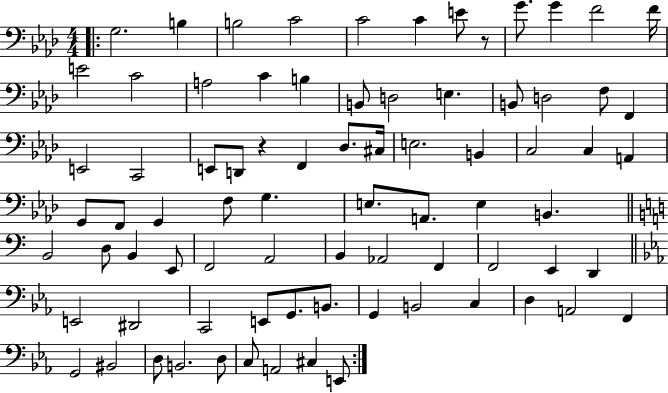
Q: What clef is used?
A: bass